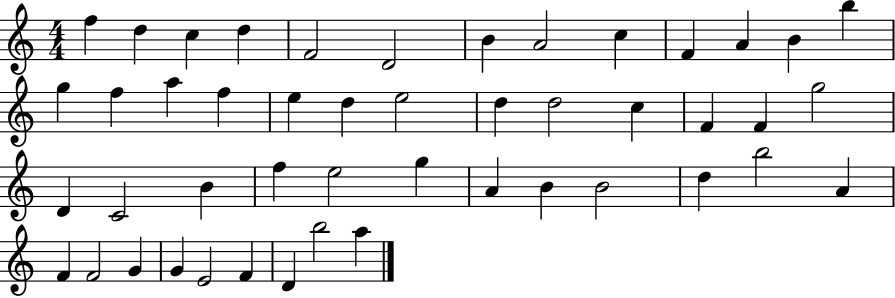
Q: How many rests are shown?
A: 0